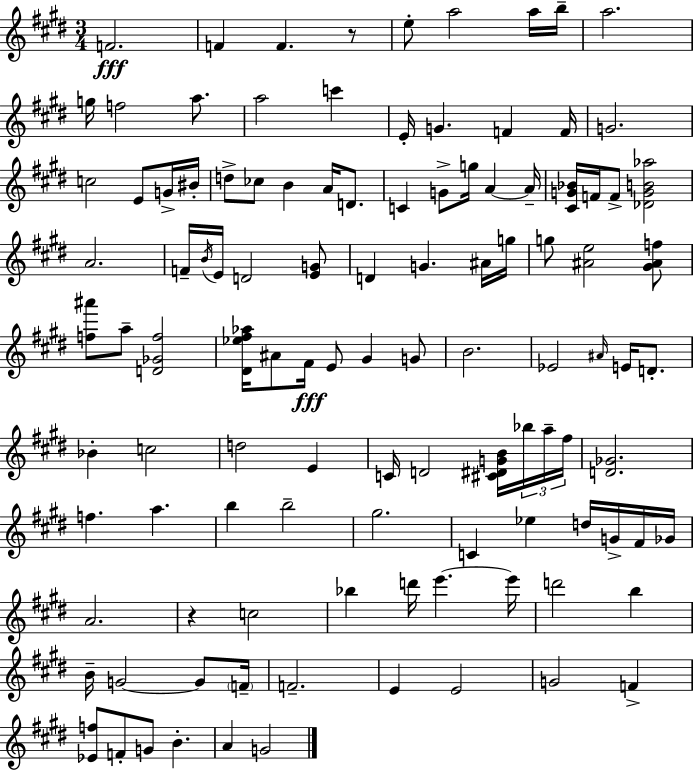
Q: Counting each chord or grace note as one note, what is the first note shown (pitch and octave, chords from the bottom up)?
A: F4